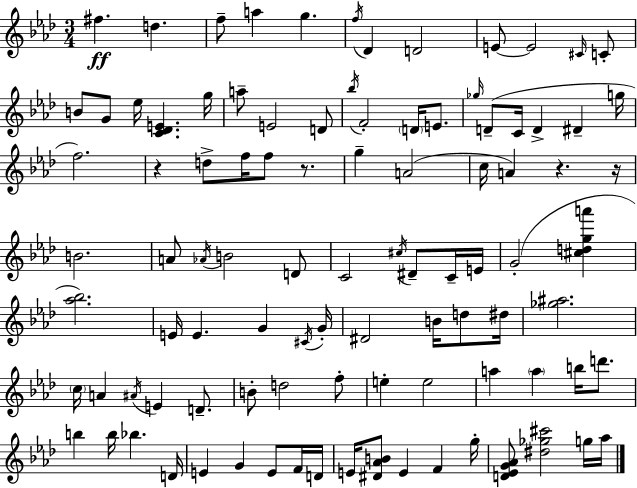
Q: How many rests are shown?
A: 4